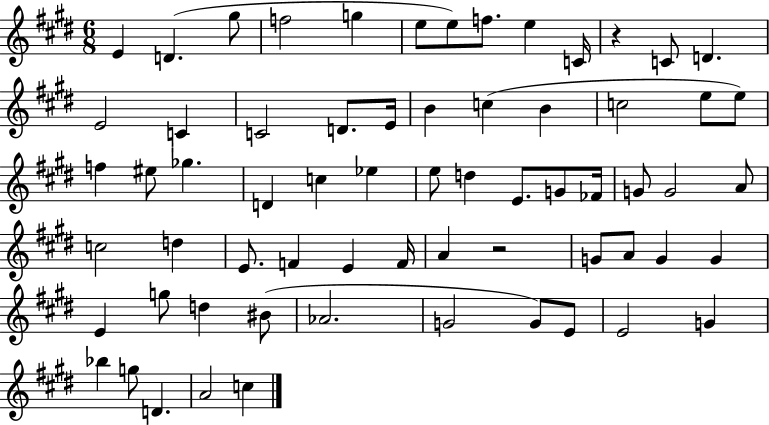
{
  \clef treble
  \numericTimeSignature
  \time 6/8
  \key e \major
  e'4 d'4.( gis''8 | f''2 g''4 | e''8 e''8) f''8. e''4 c'16 | r4 c'8 d'4. | \break e'2 c'4 | c'2 d'8. e'16 | b'4 c''4( b'4 | c''2 e''8 e''8) | \break f''4 eis''8 ges''4. | d'4 c''4 ees''4 | e''8 d''4 e'8. g'8 fes'16 | g'8 g'2 a'8 | \break c''2 d''4 | e'8. f'4 e'4 f'16 | a'4 r2 | g'8 a'8 g'4 g'4 | \break e'4 g''8 d''4 bis'8( | aes'2. | g'2 g'8) e'8 | e'2 g'4 | \break bes''4 g''8 d'4. | a'2 c''4 | \bar "|."
}